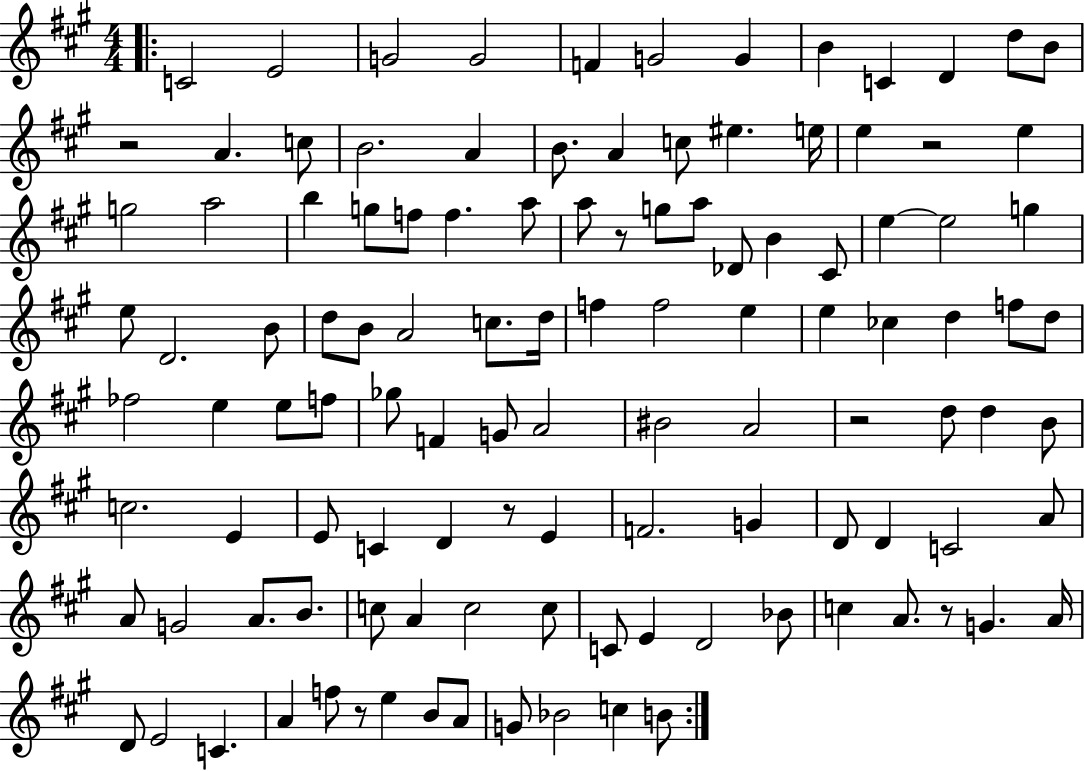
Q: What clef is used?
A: treble